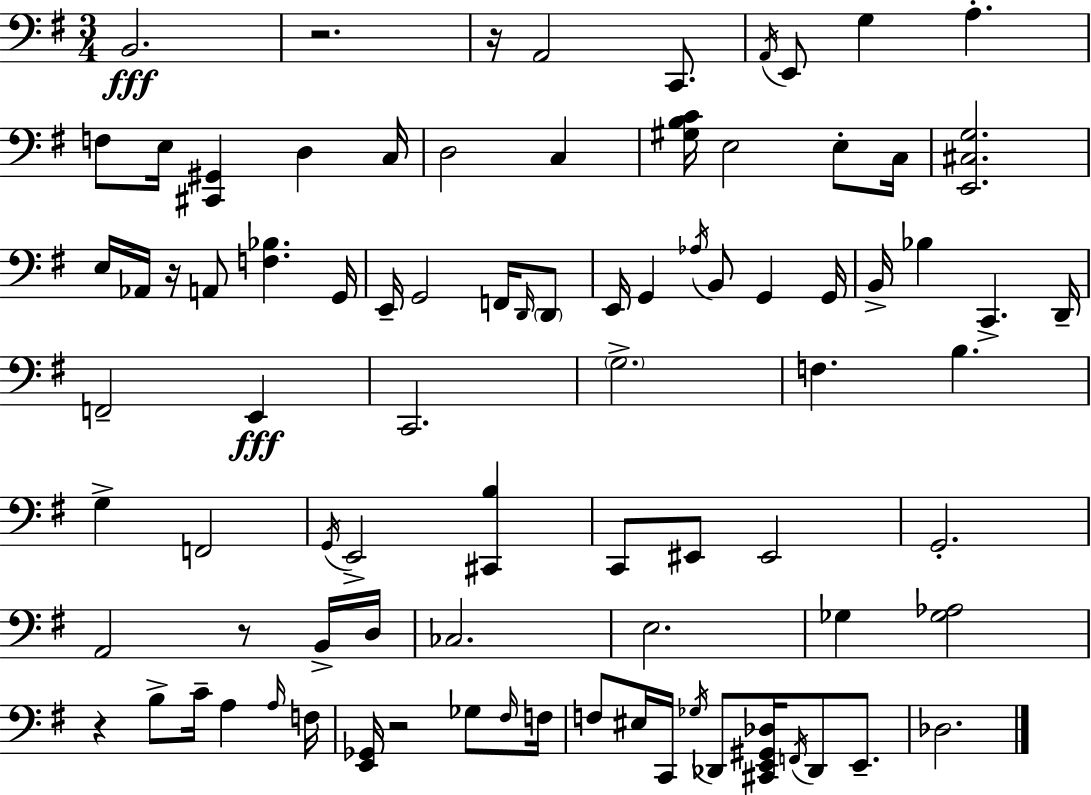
B2/h. R/h. R/s A2/h C2/e. {A2/s} E2/e G3/q A3/q. F3/e E3/s [C#2,G#2]/q D3/q C3/s D3/h C3/q [G#3,B3,C4]/s E3/h E3/e C3/s [E2,C#3,G3]/h. E3/s Ab2/s R/s A2/e [F3,Bb3]/q. G2/s E2/s G2/h F2/s {D2/s} D2/e E2/s G2/q {Ab3/s} B2/e G2/q G2/s B2/s Bb3/q C2/q. D2/s F2/h E2/q C2/h. G3/h. F3/q. B3/q. G3/q F2/h {G2/s} E2/h [C#2,B3]/q C2/e E#2/e E#2/h G2/h. A2/h R/e B2/s D3/s Cb3/h. E3/h. Gb3/q [Gb3,Ab3]/h R/q B3/e C4/s A3/q {A3/s} F3/s [E2,Gb2]/s R/h Gb3/e {F#3/s} F3/s F3/e E#3/s C2/s {Gb3/s} Db2/e [C#2,E2,G#2,Db3]/s {F2/s} Db2/e E2/e. Db3/h.